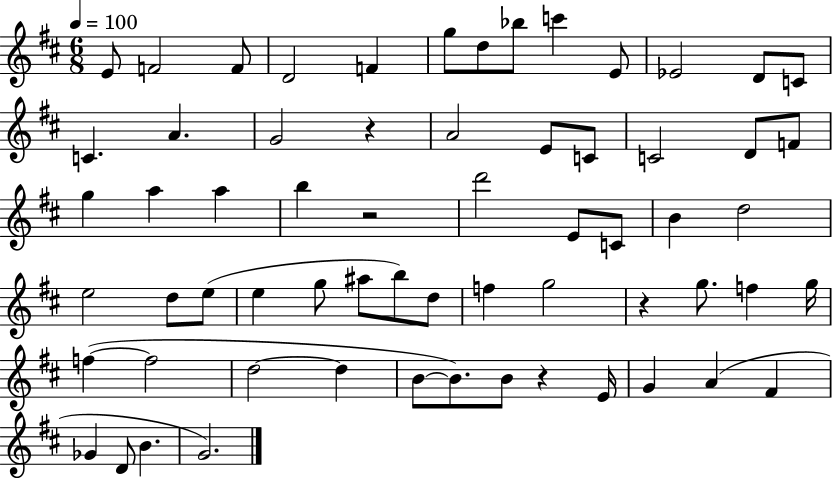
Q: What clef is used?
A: treble